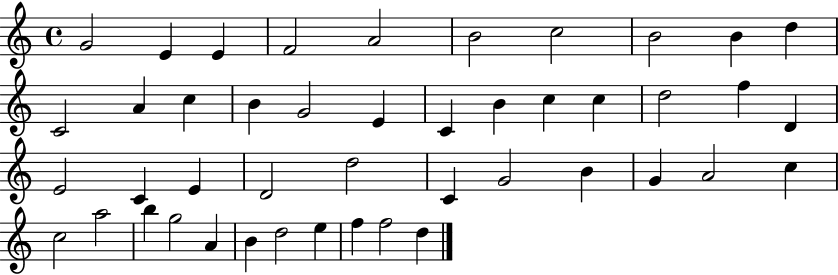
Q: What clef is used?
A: treble